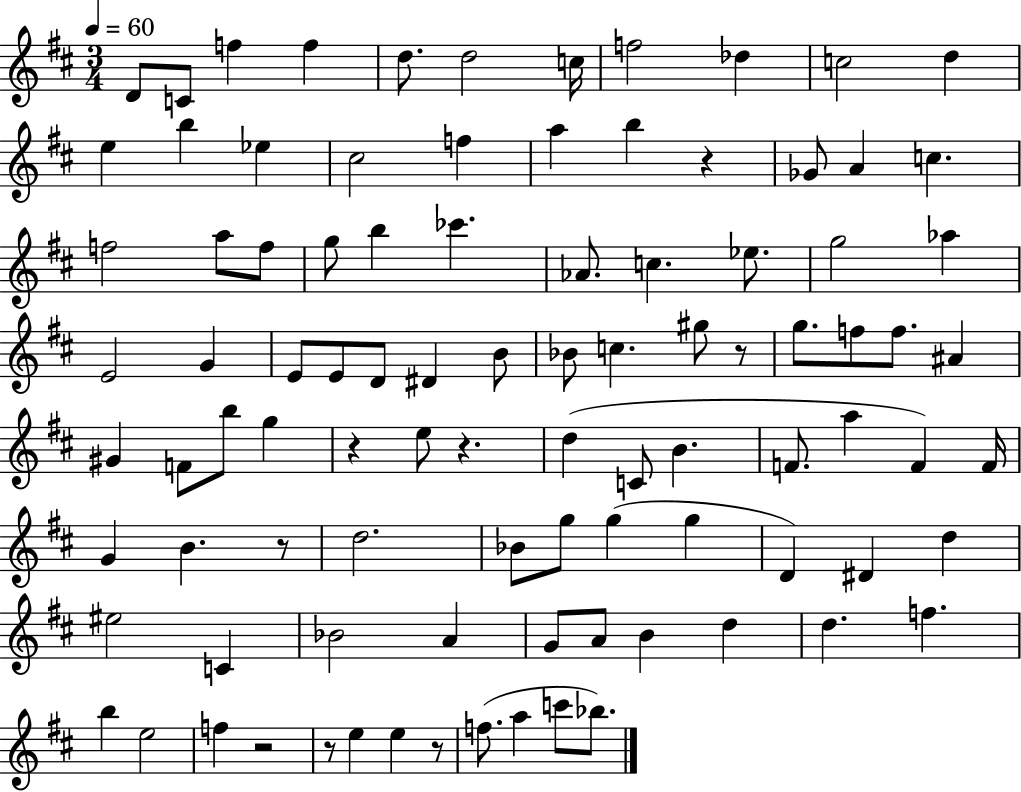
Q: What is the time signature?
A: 3/4